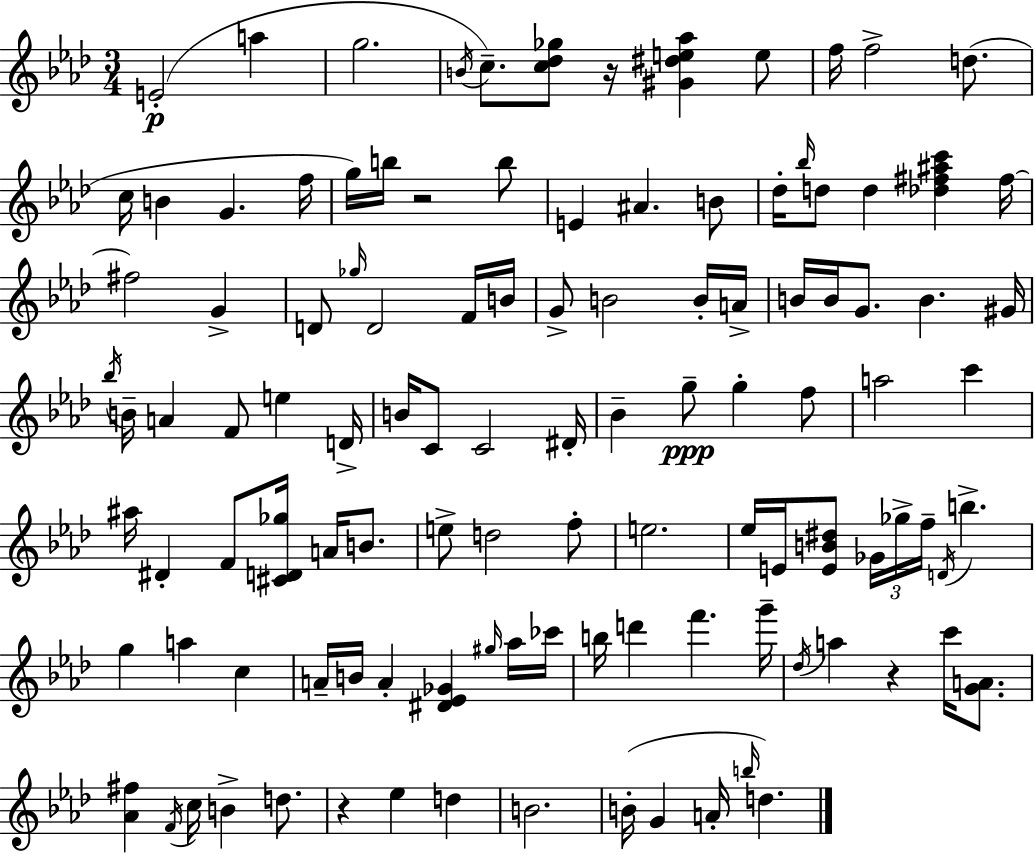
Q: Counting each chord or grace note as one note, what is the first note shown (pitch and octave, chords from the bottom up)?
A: E4